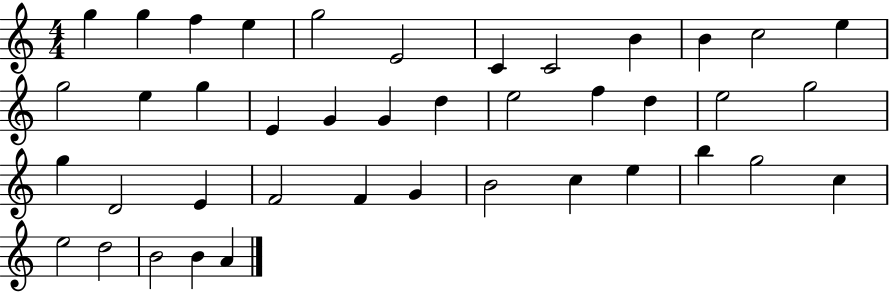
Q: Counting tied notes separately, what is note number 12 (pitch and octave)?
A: E5